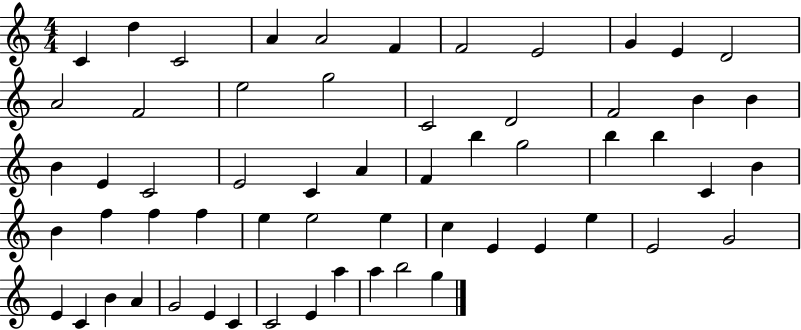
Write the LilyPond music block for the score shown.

{
  \clef treble
  \numericTimeSignature
  \time 4/4
  \key c \major
  c'4 d''4 c'2 | a'4 a'2 f'4 | f'2 e'2 | g'4 e'4 d'2 | \break a'2 f'2 | e''2 g''2 | c'2 d'2 | f'2 b'4 b'4 | \break b'4 e'4 c'2 | e'2 c'4 a'4 | f'4 b''4 g''2 | b''4 b''4 c'4 b'4 | \break b'4 f''4 f''4 f''4 | e''4 e''2 e''4 | c''4 e'4 e'4 e''4 | e'2 g'2 | \break e'4 c'4 b'4 a'4 | g'2 e'4 c'4 | c'2 e'4 a''4 | a''4 b''2 g''4 | \break \bar "|."
}